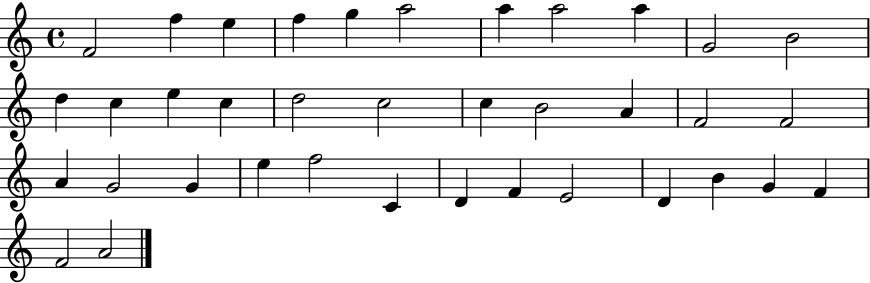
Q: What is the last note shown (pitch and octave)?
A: A4